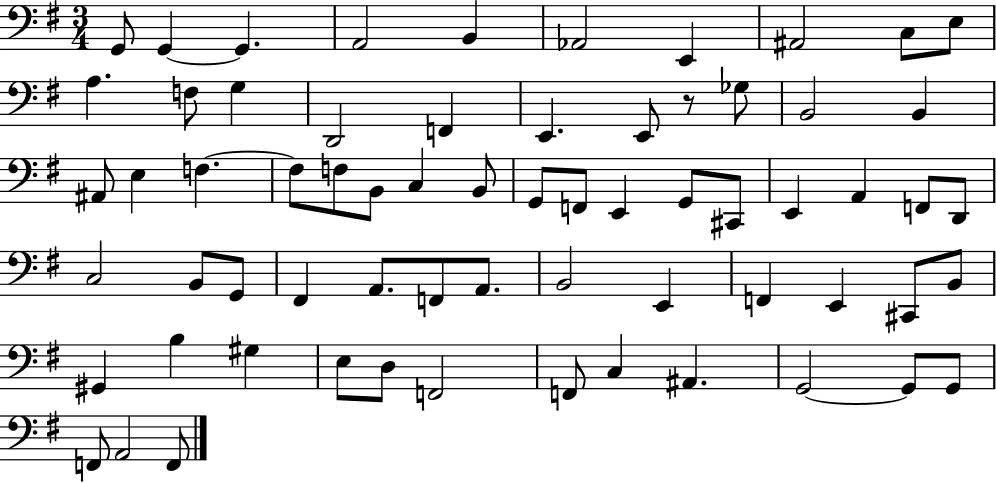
{
  \clef bass
  \numericTimeSignature
  \time 3/4
  \key g \major
  g,8 g,4~ g,4. | a,2 b,4 | aes,2 e,4 | ais,2 c8 e8 | \break a4. f8 g4 | d,2 f,4 | e,4. e,8 r8 ges8 | b,2 b,4 | \break ais,8 e4 f4.~ | f8 f8 b,8 c4 b,8 | g,8 f,8 e,4 g,8 cis,8 | e,4 a,4 f,8 d,8 | \break c2 b,8 g,8 | fis,4 a,8. f,8 a,8. | b,2 e,4 | f,4 e,4 cis,8 b,8 | \break gis,4 b4 gis4 | e8 d8 f,2 | f,8 c4 ais,4. | g,2~ g,8 g,8 | \break f,8 a,2 f,8 | \bar "|."
}